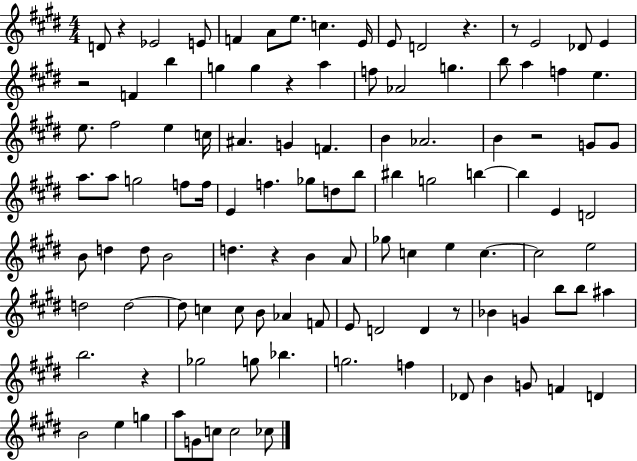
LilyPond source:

{
  \clef treble
  \numericTimeSignature
  \time 4/4
  \key e \major
  d'8 r4 ees'2 e'8 | f'4 a'8 e''8. c''4. e'16 | e'8 d'2 r4. | r8 e'2 des'8 e'4 | \break r2 f'4 b''4 | g''4 g''4 r4 a''4 | f''8 aes'2 g''4. | b''8 a''4 f''4 e''4. | \break e''8. fis''2 e''4 c''16 | ais'4. g'4 f'4. | b'4 aes'2. | b'4 r2 g'8 g'8 | \break a''8. a''8 g''2 f''8 f''16 | e'4 f''4. ges''8 d''8 b''8 | bis''4 g''2 b''4~ | b''4 e'4 d'2 | \break b'8 d''4 d''8 b'2 | d''4. r4 b'4 a'8 | ges''8 c''4 e''4 c''4.~ | c''2 e''2 | \break d''2 d''2~ | d''8 c''4 c''8 b'8 aes'4 f'8 | e'8 d'2 d'4 r8 | bes'4 g'4 b''8 b''8 ais''4 | \break b''2. r4 | ges''2 g''8 bes''4. | g''2. f''4 | des'8 b'4 g'8 f'4 d'4 | \break b'2 e''4 g''4 | a''8 g'8 c''8 c''2 ces''8 | \bar "|."
}